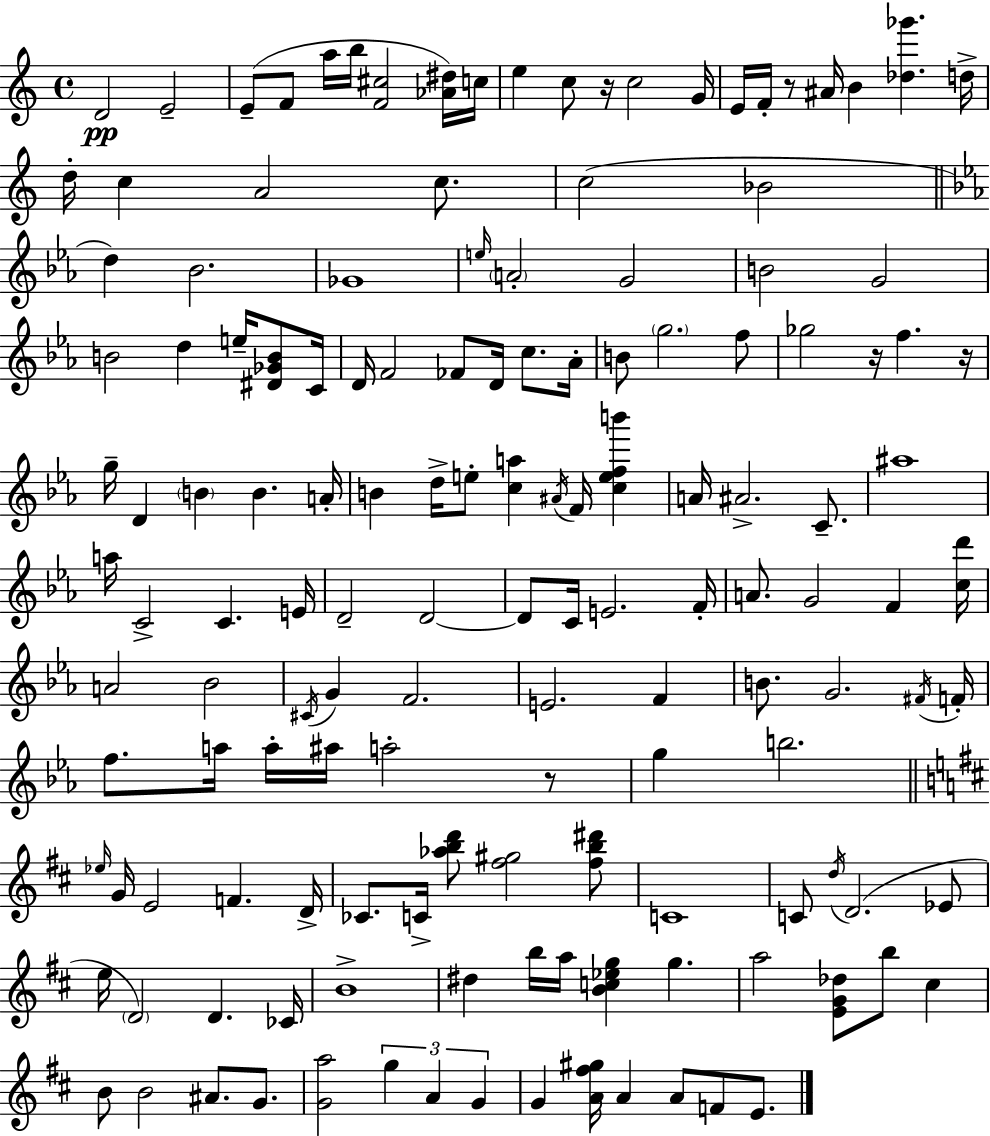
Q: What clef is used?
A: treble